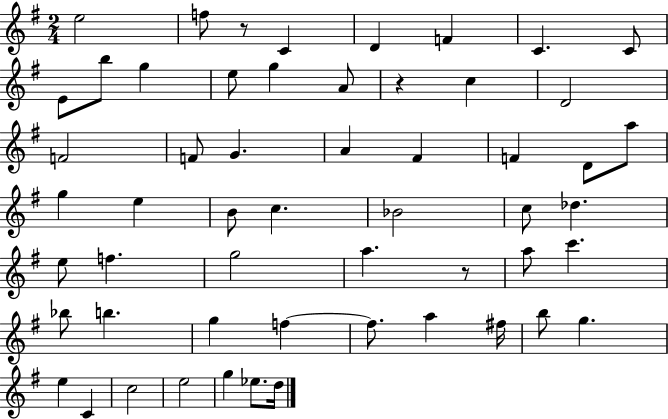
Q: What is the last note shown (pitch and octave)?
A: D5